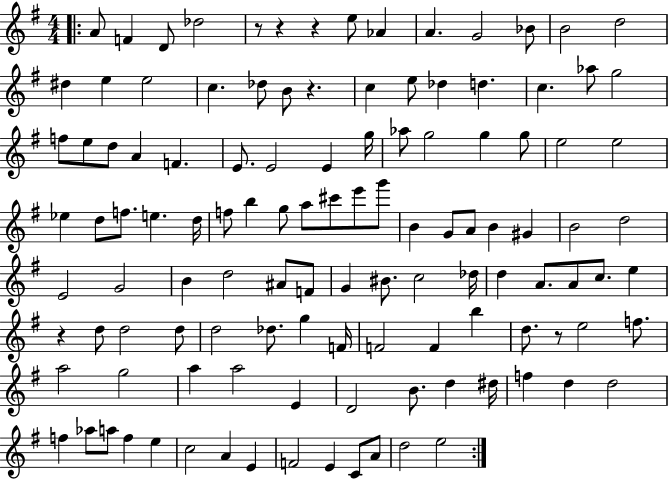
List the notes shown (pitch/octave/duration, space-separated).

A4/e F4/q D4/e Db5/h R/e R/q R/q E5/e Ab4/q A4/q. G4/h Bb4/e B4/h D5/h D#5/q E5/q E5/h C5/q. Db5/e B4/e R/q. C5/q E5/e Db5/q D5/q. C5/q. Ab5/e G5/h F5/e E5/e D5/e A4/q F4/q. E4/e. E4/h E4/q G5/s Ab5/e G5/h G5/q G5/e E5/h E5/h Eb5/q D5/e F5/e. E5/q. D5/s F5/e B5/q G5/e A5/e C#6/e E6/e G6/e B4/q G4/e A4/e B4/q G#4/q B4/h D5/h E4/h G4/h B4/q D5/h A#4/e F4/e G4/q B#4/e. C5/h Db5/s D5/q A4/e. A4/e C5/e. E5/q R/q D5/e D5/h D5/e D5/h Db5/e. G5/q F4/s F4/h F4/q B5/q D5/e. R/e E5/h F5/e. A5/h G5/h A5/q A5/h E4/q D4/h B4/e. D5/q D#5/s F5/q D5/q D5/h F5/q Ab5/e A5/e F5/q E5/q C5/h A4/q E4/q F4/h E4/q C4/e A4/e D5/h E5/h